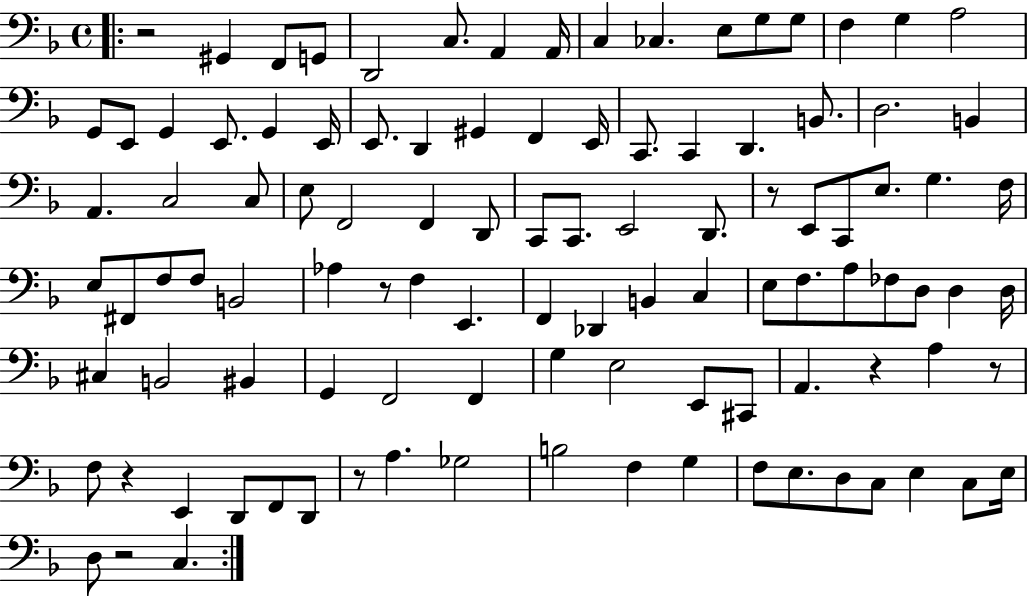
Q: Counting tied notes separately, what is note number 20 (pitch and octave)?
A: G2